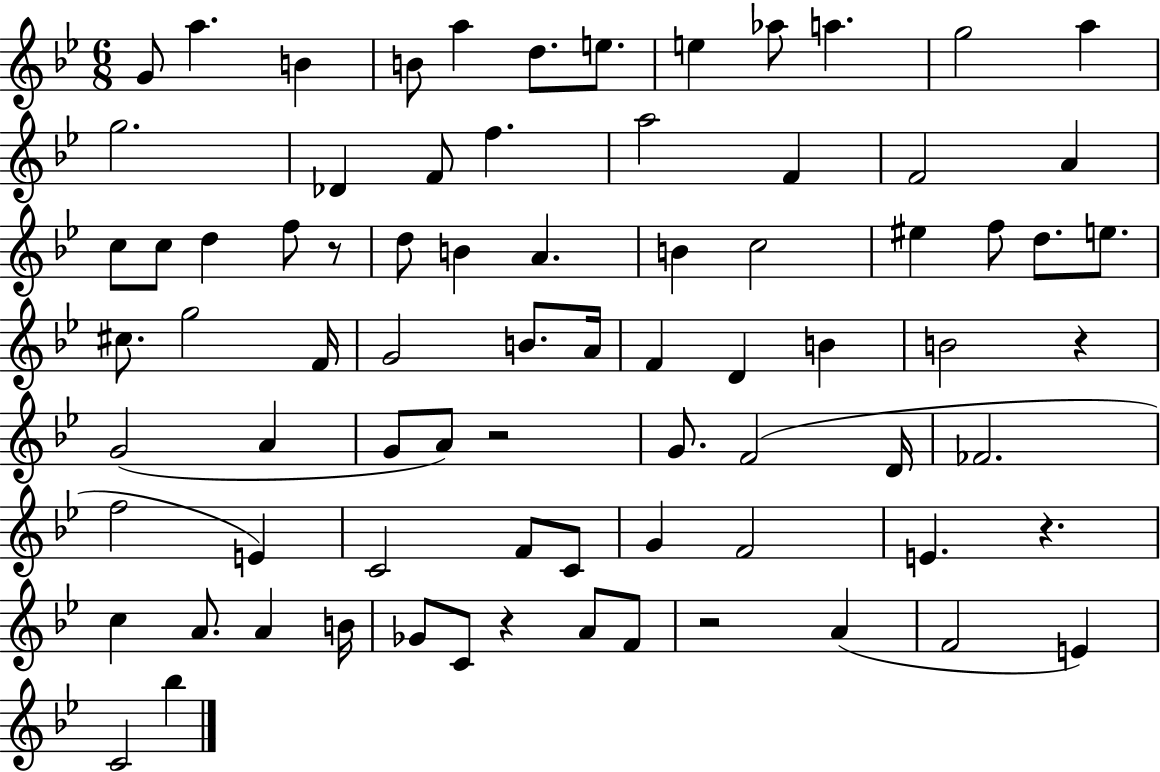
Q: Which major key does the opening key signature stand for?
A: Bb major